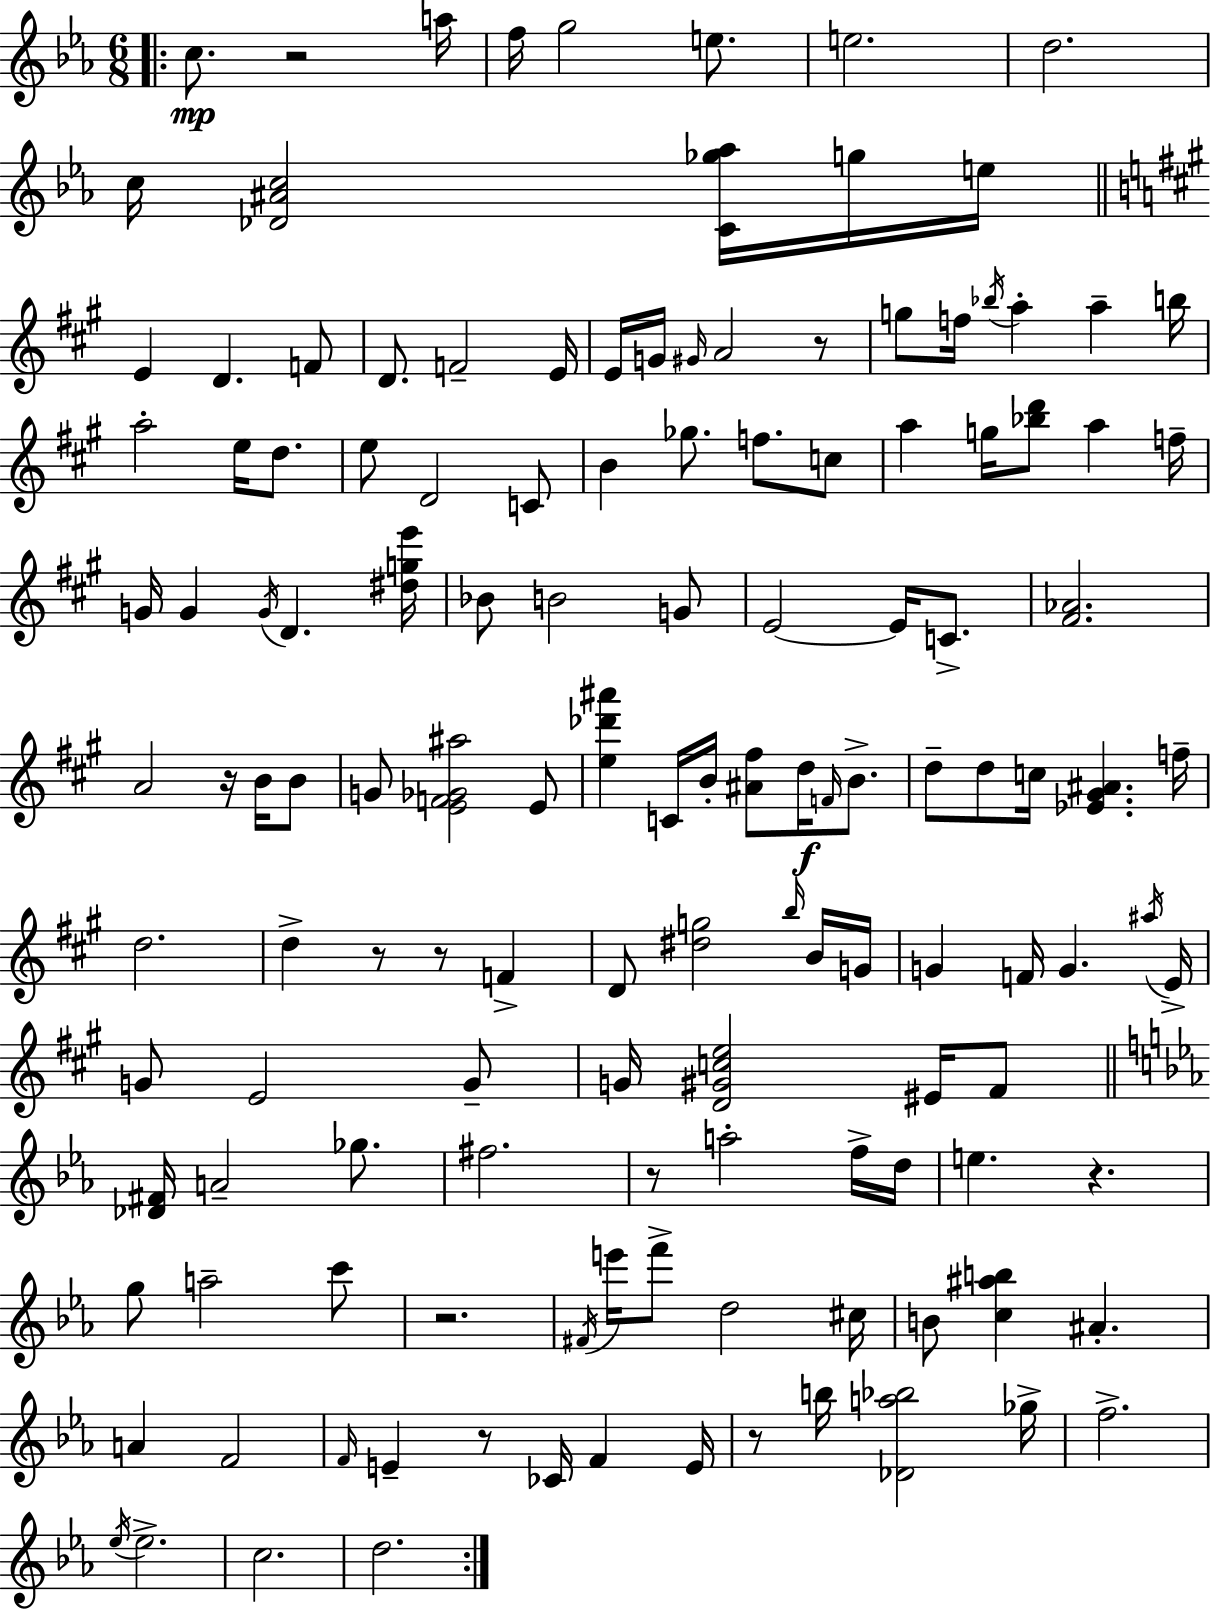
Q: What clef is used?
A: treble